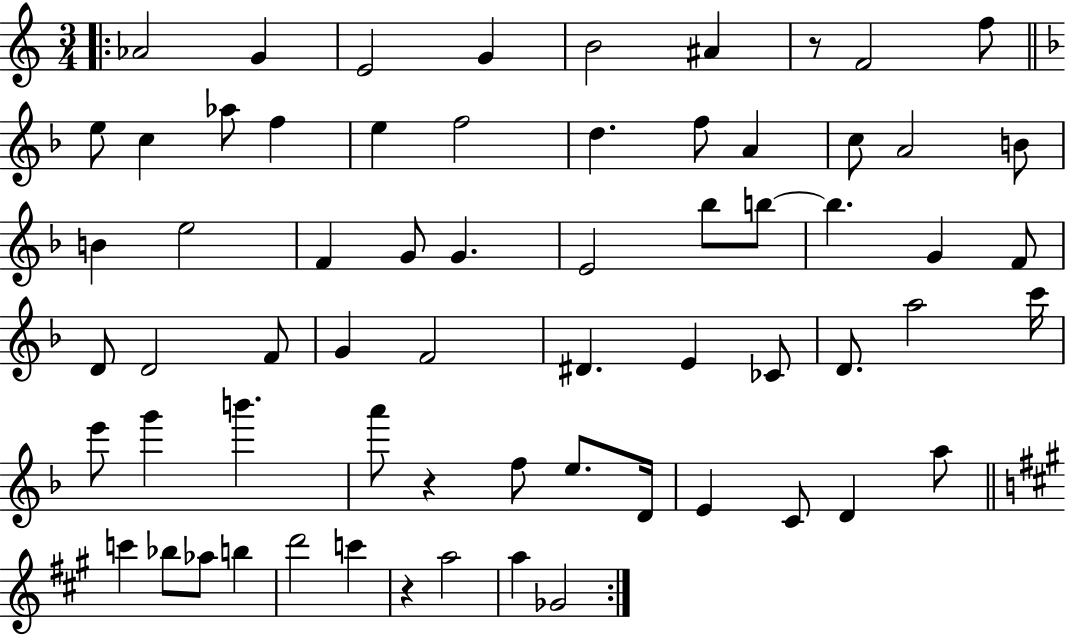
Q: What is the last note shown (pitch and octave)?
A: Gb4